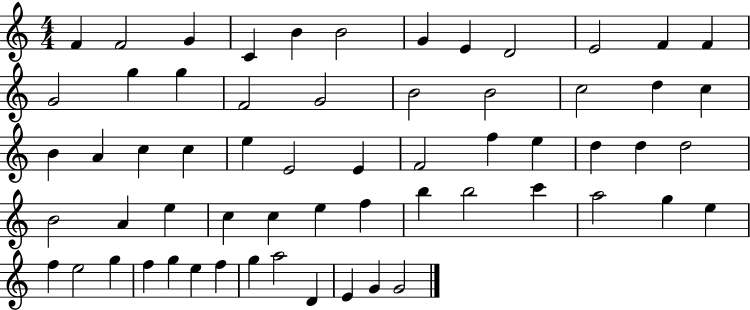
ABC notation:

X:1
T:
M:4/4
L:1/8
K:C
F2 F4 G2 | C2 B2 B4 | G2 E2 D4 | E4 F2 F2 |
G4 g2 g2 | F4 G4 | B4 B4 | c4 d2 c2 |
B2 A2 c2 c2 | e2 E4 E2 | F4 f2 e2 | d2 d2 d4 |
B4 A2 e2 | c2 c2 e2 f2 | b2 b4 c'2 | a4 g2 e2 |
f2 e4 g2 | f2 g2 e2 f2 | g2 a4 D2 | E2 G2 G4 |]